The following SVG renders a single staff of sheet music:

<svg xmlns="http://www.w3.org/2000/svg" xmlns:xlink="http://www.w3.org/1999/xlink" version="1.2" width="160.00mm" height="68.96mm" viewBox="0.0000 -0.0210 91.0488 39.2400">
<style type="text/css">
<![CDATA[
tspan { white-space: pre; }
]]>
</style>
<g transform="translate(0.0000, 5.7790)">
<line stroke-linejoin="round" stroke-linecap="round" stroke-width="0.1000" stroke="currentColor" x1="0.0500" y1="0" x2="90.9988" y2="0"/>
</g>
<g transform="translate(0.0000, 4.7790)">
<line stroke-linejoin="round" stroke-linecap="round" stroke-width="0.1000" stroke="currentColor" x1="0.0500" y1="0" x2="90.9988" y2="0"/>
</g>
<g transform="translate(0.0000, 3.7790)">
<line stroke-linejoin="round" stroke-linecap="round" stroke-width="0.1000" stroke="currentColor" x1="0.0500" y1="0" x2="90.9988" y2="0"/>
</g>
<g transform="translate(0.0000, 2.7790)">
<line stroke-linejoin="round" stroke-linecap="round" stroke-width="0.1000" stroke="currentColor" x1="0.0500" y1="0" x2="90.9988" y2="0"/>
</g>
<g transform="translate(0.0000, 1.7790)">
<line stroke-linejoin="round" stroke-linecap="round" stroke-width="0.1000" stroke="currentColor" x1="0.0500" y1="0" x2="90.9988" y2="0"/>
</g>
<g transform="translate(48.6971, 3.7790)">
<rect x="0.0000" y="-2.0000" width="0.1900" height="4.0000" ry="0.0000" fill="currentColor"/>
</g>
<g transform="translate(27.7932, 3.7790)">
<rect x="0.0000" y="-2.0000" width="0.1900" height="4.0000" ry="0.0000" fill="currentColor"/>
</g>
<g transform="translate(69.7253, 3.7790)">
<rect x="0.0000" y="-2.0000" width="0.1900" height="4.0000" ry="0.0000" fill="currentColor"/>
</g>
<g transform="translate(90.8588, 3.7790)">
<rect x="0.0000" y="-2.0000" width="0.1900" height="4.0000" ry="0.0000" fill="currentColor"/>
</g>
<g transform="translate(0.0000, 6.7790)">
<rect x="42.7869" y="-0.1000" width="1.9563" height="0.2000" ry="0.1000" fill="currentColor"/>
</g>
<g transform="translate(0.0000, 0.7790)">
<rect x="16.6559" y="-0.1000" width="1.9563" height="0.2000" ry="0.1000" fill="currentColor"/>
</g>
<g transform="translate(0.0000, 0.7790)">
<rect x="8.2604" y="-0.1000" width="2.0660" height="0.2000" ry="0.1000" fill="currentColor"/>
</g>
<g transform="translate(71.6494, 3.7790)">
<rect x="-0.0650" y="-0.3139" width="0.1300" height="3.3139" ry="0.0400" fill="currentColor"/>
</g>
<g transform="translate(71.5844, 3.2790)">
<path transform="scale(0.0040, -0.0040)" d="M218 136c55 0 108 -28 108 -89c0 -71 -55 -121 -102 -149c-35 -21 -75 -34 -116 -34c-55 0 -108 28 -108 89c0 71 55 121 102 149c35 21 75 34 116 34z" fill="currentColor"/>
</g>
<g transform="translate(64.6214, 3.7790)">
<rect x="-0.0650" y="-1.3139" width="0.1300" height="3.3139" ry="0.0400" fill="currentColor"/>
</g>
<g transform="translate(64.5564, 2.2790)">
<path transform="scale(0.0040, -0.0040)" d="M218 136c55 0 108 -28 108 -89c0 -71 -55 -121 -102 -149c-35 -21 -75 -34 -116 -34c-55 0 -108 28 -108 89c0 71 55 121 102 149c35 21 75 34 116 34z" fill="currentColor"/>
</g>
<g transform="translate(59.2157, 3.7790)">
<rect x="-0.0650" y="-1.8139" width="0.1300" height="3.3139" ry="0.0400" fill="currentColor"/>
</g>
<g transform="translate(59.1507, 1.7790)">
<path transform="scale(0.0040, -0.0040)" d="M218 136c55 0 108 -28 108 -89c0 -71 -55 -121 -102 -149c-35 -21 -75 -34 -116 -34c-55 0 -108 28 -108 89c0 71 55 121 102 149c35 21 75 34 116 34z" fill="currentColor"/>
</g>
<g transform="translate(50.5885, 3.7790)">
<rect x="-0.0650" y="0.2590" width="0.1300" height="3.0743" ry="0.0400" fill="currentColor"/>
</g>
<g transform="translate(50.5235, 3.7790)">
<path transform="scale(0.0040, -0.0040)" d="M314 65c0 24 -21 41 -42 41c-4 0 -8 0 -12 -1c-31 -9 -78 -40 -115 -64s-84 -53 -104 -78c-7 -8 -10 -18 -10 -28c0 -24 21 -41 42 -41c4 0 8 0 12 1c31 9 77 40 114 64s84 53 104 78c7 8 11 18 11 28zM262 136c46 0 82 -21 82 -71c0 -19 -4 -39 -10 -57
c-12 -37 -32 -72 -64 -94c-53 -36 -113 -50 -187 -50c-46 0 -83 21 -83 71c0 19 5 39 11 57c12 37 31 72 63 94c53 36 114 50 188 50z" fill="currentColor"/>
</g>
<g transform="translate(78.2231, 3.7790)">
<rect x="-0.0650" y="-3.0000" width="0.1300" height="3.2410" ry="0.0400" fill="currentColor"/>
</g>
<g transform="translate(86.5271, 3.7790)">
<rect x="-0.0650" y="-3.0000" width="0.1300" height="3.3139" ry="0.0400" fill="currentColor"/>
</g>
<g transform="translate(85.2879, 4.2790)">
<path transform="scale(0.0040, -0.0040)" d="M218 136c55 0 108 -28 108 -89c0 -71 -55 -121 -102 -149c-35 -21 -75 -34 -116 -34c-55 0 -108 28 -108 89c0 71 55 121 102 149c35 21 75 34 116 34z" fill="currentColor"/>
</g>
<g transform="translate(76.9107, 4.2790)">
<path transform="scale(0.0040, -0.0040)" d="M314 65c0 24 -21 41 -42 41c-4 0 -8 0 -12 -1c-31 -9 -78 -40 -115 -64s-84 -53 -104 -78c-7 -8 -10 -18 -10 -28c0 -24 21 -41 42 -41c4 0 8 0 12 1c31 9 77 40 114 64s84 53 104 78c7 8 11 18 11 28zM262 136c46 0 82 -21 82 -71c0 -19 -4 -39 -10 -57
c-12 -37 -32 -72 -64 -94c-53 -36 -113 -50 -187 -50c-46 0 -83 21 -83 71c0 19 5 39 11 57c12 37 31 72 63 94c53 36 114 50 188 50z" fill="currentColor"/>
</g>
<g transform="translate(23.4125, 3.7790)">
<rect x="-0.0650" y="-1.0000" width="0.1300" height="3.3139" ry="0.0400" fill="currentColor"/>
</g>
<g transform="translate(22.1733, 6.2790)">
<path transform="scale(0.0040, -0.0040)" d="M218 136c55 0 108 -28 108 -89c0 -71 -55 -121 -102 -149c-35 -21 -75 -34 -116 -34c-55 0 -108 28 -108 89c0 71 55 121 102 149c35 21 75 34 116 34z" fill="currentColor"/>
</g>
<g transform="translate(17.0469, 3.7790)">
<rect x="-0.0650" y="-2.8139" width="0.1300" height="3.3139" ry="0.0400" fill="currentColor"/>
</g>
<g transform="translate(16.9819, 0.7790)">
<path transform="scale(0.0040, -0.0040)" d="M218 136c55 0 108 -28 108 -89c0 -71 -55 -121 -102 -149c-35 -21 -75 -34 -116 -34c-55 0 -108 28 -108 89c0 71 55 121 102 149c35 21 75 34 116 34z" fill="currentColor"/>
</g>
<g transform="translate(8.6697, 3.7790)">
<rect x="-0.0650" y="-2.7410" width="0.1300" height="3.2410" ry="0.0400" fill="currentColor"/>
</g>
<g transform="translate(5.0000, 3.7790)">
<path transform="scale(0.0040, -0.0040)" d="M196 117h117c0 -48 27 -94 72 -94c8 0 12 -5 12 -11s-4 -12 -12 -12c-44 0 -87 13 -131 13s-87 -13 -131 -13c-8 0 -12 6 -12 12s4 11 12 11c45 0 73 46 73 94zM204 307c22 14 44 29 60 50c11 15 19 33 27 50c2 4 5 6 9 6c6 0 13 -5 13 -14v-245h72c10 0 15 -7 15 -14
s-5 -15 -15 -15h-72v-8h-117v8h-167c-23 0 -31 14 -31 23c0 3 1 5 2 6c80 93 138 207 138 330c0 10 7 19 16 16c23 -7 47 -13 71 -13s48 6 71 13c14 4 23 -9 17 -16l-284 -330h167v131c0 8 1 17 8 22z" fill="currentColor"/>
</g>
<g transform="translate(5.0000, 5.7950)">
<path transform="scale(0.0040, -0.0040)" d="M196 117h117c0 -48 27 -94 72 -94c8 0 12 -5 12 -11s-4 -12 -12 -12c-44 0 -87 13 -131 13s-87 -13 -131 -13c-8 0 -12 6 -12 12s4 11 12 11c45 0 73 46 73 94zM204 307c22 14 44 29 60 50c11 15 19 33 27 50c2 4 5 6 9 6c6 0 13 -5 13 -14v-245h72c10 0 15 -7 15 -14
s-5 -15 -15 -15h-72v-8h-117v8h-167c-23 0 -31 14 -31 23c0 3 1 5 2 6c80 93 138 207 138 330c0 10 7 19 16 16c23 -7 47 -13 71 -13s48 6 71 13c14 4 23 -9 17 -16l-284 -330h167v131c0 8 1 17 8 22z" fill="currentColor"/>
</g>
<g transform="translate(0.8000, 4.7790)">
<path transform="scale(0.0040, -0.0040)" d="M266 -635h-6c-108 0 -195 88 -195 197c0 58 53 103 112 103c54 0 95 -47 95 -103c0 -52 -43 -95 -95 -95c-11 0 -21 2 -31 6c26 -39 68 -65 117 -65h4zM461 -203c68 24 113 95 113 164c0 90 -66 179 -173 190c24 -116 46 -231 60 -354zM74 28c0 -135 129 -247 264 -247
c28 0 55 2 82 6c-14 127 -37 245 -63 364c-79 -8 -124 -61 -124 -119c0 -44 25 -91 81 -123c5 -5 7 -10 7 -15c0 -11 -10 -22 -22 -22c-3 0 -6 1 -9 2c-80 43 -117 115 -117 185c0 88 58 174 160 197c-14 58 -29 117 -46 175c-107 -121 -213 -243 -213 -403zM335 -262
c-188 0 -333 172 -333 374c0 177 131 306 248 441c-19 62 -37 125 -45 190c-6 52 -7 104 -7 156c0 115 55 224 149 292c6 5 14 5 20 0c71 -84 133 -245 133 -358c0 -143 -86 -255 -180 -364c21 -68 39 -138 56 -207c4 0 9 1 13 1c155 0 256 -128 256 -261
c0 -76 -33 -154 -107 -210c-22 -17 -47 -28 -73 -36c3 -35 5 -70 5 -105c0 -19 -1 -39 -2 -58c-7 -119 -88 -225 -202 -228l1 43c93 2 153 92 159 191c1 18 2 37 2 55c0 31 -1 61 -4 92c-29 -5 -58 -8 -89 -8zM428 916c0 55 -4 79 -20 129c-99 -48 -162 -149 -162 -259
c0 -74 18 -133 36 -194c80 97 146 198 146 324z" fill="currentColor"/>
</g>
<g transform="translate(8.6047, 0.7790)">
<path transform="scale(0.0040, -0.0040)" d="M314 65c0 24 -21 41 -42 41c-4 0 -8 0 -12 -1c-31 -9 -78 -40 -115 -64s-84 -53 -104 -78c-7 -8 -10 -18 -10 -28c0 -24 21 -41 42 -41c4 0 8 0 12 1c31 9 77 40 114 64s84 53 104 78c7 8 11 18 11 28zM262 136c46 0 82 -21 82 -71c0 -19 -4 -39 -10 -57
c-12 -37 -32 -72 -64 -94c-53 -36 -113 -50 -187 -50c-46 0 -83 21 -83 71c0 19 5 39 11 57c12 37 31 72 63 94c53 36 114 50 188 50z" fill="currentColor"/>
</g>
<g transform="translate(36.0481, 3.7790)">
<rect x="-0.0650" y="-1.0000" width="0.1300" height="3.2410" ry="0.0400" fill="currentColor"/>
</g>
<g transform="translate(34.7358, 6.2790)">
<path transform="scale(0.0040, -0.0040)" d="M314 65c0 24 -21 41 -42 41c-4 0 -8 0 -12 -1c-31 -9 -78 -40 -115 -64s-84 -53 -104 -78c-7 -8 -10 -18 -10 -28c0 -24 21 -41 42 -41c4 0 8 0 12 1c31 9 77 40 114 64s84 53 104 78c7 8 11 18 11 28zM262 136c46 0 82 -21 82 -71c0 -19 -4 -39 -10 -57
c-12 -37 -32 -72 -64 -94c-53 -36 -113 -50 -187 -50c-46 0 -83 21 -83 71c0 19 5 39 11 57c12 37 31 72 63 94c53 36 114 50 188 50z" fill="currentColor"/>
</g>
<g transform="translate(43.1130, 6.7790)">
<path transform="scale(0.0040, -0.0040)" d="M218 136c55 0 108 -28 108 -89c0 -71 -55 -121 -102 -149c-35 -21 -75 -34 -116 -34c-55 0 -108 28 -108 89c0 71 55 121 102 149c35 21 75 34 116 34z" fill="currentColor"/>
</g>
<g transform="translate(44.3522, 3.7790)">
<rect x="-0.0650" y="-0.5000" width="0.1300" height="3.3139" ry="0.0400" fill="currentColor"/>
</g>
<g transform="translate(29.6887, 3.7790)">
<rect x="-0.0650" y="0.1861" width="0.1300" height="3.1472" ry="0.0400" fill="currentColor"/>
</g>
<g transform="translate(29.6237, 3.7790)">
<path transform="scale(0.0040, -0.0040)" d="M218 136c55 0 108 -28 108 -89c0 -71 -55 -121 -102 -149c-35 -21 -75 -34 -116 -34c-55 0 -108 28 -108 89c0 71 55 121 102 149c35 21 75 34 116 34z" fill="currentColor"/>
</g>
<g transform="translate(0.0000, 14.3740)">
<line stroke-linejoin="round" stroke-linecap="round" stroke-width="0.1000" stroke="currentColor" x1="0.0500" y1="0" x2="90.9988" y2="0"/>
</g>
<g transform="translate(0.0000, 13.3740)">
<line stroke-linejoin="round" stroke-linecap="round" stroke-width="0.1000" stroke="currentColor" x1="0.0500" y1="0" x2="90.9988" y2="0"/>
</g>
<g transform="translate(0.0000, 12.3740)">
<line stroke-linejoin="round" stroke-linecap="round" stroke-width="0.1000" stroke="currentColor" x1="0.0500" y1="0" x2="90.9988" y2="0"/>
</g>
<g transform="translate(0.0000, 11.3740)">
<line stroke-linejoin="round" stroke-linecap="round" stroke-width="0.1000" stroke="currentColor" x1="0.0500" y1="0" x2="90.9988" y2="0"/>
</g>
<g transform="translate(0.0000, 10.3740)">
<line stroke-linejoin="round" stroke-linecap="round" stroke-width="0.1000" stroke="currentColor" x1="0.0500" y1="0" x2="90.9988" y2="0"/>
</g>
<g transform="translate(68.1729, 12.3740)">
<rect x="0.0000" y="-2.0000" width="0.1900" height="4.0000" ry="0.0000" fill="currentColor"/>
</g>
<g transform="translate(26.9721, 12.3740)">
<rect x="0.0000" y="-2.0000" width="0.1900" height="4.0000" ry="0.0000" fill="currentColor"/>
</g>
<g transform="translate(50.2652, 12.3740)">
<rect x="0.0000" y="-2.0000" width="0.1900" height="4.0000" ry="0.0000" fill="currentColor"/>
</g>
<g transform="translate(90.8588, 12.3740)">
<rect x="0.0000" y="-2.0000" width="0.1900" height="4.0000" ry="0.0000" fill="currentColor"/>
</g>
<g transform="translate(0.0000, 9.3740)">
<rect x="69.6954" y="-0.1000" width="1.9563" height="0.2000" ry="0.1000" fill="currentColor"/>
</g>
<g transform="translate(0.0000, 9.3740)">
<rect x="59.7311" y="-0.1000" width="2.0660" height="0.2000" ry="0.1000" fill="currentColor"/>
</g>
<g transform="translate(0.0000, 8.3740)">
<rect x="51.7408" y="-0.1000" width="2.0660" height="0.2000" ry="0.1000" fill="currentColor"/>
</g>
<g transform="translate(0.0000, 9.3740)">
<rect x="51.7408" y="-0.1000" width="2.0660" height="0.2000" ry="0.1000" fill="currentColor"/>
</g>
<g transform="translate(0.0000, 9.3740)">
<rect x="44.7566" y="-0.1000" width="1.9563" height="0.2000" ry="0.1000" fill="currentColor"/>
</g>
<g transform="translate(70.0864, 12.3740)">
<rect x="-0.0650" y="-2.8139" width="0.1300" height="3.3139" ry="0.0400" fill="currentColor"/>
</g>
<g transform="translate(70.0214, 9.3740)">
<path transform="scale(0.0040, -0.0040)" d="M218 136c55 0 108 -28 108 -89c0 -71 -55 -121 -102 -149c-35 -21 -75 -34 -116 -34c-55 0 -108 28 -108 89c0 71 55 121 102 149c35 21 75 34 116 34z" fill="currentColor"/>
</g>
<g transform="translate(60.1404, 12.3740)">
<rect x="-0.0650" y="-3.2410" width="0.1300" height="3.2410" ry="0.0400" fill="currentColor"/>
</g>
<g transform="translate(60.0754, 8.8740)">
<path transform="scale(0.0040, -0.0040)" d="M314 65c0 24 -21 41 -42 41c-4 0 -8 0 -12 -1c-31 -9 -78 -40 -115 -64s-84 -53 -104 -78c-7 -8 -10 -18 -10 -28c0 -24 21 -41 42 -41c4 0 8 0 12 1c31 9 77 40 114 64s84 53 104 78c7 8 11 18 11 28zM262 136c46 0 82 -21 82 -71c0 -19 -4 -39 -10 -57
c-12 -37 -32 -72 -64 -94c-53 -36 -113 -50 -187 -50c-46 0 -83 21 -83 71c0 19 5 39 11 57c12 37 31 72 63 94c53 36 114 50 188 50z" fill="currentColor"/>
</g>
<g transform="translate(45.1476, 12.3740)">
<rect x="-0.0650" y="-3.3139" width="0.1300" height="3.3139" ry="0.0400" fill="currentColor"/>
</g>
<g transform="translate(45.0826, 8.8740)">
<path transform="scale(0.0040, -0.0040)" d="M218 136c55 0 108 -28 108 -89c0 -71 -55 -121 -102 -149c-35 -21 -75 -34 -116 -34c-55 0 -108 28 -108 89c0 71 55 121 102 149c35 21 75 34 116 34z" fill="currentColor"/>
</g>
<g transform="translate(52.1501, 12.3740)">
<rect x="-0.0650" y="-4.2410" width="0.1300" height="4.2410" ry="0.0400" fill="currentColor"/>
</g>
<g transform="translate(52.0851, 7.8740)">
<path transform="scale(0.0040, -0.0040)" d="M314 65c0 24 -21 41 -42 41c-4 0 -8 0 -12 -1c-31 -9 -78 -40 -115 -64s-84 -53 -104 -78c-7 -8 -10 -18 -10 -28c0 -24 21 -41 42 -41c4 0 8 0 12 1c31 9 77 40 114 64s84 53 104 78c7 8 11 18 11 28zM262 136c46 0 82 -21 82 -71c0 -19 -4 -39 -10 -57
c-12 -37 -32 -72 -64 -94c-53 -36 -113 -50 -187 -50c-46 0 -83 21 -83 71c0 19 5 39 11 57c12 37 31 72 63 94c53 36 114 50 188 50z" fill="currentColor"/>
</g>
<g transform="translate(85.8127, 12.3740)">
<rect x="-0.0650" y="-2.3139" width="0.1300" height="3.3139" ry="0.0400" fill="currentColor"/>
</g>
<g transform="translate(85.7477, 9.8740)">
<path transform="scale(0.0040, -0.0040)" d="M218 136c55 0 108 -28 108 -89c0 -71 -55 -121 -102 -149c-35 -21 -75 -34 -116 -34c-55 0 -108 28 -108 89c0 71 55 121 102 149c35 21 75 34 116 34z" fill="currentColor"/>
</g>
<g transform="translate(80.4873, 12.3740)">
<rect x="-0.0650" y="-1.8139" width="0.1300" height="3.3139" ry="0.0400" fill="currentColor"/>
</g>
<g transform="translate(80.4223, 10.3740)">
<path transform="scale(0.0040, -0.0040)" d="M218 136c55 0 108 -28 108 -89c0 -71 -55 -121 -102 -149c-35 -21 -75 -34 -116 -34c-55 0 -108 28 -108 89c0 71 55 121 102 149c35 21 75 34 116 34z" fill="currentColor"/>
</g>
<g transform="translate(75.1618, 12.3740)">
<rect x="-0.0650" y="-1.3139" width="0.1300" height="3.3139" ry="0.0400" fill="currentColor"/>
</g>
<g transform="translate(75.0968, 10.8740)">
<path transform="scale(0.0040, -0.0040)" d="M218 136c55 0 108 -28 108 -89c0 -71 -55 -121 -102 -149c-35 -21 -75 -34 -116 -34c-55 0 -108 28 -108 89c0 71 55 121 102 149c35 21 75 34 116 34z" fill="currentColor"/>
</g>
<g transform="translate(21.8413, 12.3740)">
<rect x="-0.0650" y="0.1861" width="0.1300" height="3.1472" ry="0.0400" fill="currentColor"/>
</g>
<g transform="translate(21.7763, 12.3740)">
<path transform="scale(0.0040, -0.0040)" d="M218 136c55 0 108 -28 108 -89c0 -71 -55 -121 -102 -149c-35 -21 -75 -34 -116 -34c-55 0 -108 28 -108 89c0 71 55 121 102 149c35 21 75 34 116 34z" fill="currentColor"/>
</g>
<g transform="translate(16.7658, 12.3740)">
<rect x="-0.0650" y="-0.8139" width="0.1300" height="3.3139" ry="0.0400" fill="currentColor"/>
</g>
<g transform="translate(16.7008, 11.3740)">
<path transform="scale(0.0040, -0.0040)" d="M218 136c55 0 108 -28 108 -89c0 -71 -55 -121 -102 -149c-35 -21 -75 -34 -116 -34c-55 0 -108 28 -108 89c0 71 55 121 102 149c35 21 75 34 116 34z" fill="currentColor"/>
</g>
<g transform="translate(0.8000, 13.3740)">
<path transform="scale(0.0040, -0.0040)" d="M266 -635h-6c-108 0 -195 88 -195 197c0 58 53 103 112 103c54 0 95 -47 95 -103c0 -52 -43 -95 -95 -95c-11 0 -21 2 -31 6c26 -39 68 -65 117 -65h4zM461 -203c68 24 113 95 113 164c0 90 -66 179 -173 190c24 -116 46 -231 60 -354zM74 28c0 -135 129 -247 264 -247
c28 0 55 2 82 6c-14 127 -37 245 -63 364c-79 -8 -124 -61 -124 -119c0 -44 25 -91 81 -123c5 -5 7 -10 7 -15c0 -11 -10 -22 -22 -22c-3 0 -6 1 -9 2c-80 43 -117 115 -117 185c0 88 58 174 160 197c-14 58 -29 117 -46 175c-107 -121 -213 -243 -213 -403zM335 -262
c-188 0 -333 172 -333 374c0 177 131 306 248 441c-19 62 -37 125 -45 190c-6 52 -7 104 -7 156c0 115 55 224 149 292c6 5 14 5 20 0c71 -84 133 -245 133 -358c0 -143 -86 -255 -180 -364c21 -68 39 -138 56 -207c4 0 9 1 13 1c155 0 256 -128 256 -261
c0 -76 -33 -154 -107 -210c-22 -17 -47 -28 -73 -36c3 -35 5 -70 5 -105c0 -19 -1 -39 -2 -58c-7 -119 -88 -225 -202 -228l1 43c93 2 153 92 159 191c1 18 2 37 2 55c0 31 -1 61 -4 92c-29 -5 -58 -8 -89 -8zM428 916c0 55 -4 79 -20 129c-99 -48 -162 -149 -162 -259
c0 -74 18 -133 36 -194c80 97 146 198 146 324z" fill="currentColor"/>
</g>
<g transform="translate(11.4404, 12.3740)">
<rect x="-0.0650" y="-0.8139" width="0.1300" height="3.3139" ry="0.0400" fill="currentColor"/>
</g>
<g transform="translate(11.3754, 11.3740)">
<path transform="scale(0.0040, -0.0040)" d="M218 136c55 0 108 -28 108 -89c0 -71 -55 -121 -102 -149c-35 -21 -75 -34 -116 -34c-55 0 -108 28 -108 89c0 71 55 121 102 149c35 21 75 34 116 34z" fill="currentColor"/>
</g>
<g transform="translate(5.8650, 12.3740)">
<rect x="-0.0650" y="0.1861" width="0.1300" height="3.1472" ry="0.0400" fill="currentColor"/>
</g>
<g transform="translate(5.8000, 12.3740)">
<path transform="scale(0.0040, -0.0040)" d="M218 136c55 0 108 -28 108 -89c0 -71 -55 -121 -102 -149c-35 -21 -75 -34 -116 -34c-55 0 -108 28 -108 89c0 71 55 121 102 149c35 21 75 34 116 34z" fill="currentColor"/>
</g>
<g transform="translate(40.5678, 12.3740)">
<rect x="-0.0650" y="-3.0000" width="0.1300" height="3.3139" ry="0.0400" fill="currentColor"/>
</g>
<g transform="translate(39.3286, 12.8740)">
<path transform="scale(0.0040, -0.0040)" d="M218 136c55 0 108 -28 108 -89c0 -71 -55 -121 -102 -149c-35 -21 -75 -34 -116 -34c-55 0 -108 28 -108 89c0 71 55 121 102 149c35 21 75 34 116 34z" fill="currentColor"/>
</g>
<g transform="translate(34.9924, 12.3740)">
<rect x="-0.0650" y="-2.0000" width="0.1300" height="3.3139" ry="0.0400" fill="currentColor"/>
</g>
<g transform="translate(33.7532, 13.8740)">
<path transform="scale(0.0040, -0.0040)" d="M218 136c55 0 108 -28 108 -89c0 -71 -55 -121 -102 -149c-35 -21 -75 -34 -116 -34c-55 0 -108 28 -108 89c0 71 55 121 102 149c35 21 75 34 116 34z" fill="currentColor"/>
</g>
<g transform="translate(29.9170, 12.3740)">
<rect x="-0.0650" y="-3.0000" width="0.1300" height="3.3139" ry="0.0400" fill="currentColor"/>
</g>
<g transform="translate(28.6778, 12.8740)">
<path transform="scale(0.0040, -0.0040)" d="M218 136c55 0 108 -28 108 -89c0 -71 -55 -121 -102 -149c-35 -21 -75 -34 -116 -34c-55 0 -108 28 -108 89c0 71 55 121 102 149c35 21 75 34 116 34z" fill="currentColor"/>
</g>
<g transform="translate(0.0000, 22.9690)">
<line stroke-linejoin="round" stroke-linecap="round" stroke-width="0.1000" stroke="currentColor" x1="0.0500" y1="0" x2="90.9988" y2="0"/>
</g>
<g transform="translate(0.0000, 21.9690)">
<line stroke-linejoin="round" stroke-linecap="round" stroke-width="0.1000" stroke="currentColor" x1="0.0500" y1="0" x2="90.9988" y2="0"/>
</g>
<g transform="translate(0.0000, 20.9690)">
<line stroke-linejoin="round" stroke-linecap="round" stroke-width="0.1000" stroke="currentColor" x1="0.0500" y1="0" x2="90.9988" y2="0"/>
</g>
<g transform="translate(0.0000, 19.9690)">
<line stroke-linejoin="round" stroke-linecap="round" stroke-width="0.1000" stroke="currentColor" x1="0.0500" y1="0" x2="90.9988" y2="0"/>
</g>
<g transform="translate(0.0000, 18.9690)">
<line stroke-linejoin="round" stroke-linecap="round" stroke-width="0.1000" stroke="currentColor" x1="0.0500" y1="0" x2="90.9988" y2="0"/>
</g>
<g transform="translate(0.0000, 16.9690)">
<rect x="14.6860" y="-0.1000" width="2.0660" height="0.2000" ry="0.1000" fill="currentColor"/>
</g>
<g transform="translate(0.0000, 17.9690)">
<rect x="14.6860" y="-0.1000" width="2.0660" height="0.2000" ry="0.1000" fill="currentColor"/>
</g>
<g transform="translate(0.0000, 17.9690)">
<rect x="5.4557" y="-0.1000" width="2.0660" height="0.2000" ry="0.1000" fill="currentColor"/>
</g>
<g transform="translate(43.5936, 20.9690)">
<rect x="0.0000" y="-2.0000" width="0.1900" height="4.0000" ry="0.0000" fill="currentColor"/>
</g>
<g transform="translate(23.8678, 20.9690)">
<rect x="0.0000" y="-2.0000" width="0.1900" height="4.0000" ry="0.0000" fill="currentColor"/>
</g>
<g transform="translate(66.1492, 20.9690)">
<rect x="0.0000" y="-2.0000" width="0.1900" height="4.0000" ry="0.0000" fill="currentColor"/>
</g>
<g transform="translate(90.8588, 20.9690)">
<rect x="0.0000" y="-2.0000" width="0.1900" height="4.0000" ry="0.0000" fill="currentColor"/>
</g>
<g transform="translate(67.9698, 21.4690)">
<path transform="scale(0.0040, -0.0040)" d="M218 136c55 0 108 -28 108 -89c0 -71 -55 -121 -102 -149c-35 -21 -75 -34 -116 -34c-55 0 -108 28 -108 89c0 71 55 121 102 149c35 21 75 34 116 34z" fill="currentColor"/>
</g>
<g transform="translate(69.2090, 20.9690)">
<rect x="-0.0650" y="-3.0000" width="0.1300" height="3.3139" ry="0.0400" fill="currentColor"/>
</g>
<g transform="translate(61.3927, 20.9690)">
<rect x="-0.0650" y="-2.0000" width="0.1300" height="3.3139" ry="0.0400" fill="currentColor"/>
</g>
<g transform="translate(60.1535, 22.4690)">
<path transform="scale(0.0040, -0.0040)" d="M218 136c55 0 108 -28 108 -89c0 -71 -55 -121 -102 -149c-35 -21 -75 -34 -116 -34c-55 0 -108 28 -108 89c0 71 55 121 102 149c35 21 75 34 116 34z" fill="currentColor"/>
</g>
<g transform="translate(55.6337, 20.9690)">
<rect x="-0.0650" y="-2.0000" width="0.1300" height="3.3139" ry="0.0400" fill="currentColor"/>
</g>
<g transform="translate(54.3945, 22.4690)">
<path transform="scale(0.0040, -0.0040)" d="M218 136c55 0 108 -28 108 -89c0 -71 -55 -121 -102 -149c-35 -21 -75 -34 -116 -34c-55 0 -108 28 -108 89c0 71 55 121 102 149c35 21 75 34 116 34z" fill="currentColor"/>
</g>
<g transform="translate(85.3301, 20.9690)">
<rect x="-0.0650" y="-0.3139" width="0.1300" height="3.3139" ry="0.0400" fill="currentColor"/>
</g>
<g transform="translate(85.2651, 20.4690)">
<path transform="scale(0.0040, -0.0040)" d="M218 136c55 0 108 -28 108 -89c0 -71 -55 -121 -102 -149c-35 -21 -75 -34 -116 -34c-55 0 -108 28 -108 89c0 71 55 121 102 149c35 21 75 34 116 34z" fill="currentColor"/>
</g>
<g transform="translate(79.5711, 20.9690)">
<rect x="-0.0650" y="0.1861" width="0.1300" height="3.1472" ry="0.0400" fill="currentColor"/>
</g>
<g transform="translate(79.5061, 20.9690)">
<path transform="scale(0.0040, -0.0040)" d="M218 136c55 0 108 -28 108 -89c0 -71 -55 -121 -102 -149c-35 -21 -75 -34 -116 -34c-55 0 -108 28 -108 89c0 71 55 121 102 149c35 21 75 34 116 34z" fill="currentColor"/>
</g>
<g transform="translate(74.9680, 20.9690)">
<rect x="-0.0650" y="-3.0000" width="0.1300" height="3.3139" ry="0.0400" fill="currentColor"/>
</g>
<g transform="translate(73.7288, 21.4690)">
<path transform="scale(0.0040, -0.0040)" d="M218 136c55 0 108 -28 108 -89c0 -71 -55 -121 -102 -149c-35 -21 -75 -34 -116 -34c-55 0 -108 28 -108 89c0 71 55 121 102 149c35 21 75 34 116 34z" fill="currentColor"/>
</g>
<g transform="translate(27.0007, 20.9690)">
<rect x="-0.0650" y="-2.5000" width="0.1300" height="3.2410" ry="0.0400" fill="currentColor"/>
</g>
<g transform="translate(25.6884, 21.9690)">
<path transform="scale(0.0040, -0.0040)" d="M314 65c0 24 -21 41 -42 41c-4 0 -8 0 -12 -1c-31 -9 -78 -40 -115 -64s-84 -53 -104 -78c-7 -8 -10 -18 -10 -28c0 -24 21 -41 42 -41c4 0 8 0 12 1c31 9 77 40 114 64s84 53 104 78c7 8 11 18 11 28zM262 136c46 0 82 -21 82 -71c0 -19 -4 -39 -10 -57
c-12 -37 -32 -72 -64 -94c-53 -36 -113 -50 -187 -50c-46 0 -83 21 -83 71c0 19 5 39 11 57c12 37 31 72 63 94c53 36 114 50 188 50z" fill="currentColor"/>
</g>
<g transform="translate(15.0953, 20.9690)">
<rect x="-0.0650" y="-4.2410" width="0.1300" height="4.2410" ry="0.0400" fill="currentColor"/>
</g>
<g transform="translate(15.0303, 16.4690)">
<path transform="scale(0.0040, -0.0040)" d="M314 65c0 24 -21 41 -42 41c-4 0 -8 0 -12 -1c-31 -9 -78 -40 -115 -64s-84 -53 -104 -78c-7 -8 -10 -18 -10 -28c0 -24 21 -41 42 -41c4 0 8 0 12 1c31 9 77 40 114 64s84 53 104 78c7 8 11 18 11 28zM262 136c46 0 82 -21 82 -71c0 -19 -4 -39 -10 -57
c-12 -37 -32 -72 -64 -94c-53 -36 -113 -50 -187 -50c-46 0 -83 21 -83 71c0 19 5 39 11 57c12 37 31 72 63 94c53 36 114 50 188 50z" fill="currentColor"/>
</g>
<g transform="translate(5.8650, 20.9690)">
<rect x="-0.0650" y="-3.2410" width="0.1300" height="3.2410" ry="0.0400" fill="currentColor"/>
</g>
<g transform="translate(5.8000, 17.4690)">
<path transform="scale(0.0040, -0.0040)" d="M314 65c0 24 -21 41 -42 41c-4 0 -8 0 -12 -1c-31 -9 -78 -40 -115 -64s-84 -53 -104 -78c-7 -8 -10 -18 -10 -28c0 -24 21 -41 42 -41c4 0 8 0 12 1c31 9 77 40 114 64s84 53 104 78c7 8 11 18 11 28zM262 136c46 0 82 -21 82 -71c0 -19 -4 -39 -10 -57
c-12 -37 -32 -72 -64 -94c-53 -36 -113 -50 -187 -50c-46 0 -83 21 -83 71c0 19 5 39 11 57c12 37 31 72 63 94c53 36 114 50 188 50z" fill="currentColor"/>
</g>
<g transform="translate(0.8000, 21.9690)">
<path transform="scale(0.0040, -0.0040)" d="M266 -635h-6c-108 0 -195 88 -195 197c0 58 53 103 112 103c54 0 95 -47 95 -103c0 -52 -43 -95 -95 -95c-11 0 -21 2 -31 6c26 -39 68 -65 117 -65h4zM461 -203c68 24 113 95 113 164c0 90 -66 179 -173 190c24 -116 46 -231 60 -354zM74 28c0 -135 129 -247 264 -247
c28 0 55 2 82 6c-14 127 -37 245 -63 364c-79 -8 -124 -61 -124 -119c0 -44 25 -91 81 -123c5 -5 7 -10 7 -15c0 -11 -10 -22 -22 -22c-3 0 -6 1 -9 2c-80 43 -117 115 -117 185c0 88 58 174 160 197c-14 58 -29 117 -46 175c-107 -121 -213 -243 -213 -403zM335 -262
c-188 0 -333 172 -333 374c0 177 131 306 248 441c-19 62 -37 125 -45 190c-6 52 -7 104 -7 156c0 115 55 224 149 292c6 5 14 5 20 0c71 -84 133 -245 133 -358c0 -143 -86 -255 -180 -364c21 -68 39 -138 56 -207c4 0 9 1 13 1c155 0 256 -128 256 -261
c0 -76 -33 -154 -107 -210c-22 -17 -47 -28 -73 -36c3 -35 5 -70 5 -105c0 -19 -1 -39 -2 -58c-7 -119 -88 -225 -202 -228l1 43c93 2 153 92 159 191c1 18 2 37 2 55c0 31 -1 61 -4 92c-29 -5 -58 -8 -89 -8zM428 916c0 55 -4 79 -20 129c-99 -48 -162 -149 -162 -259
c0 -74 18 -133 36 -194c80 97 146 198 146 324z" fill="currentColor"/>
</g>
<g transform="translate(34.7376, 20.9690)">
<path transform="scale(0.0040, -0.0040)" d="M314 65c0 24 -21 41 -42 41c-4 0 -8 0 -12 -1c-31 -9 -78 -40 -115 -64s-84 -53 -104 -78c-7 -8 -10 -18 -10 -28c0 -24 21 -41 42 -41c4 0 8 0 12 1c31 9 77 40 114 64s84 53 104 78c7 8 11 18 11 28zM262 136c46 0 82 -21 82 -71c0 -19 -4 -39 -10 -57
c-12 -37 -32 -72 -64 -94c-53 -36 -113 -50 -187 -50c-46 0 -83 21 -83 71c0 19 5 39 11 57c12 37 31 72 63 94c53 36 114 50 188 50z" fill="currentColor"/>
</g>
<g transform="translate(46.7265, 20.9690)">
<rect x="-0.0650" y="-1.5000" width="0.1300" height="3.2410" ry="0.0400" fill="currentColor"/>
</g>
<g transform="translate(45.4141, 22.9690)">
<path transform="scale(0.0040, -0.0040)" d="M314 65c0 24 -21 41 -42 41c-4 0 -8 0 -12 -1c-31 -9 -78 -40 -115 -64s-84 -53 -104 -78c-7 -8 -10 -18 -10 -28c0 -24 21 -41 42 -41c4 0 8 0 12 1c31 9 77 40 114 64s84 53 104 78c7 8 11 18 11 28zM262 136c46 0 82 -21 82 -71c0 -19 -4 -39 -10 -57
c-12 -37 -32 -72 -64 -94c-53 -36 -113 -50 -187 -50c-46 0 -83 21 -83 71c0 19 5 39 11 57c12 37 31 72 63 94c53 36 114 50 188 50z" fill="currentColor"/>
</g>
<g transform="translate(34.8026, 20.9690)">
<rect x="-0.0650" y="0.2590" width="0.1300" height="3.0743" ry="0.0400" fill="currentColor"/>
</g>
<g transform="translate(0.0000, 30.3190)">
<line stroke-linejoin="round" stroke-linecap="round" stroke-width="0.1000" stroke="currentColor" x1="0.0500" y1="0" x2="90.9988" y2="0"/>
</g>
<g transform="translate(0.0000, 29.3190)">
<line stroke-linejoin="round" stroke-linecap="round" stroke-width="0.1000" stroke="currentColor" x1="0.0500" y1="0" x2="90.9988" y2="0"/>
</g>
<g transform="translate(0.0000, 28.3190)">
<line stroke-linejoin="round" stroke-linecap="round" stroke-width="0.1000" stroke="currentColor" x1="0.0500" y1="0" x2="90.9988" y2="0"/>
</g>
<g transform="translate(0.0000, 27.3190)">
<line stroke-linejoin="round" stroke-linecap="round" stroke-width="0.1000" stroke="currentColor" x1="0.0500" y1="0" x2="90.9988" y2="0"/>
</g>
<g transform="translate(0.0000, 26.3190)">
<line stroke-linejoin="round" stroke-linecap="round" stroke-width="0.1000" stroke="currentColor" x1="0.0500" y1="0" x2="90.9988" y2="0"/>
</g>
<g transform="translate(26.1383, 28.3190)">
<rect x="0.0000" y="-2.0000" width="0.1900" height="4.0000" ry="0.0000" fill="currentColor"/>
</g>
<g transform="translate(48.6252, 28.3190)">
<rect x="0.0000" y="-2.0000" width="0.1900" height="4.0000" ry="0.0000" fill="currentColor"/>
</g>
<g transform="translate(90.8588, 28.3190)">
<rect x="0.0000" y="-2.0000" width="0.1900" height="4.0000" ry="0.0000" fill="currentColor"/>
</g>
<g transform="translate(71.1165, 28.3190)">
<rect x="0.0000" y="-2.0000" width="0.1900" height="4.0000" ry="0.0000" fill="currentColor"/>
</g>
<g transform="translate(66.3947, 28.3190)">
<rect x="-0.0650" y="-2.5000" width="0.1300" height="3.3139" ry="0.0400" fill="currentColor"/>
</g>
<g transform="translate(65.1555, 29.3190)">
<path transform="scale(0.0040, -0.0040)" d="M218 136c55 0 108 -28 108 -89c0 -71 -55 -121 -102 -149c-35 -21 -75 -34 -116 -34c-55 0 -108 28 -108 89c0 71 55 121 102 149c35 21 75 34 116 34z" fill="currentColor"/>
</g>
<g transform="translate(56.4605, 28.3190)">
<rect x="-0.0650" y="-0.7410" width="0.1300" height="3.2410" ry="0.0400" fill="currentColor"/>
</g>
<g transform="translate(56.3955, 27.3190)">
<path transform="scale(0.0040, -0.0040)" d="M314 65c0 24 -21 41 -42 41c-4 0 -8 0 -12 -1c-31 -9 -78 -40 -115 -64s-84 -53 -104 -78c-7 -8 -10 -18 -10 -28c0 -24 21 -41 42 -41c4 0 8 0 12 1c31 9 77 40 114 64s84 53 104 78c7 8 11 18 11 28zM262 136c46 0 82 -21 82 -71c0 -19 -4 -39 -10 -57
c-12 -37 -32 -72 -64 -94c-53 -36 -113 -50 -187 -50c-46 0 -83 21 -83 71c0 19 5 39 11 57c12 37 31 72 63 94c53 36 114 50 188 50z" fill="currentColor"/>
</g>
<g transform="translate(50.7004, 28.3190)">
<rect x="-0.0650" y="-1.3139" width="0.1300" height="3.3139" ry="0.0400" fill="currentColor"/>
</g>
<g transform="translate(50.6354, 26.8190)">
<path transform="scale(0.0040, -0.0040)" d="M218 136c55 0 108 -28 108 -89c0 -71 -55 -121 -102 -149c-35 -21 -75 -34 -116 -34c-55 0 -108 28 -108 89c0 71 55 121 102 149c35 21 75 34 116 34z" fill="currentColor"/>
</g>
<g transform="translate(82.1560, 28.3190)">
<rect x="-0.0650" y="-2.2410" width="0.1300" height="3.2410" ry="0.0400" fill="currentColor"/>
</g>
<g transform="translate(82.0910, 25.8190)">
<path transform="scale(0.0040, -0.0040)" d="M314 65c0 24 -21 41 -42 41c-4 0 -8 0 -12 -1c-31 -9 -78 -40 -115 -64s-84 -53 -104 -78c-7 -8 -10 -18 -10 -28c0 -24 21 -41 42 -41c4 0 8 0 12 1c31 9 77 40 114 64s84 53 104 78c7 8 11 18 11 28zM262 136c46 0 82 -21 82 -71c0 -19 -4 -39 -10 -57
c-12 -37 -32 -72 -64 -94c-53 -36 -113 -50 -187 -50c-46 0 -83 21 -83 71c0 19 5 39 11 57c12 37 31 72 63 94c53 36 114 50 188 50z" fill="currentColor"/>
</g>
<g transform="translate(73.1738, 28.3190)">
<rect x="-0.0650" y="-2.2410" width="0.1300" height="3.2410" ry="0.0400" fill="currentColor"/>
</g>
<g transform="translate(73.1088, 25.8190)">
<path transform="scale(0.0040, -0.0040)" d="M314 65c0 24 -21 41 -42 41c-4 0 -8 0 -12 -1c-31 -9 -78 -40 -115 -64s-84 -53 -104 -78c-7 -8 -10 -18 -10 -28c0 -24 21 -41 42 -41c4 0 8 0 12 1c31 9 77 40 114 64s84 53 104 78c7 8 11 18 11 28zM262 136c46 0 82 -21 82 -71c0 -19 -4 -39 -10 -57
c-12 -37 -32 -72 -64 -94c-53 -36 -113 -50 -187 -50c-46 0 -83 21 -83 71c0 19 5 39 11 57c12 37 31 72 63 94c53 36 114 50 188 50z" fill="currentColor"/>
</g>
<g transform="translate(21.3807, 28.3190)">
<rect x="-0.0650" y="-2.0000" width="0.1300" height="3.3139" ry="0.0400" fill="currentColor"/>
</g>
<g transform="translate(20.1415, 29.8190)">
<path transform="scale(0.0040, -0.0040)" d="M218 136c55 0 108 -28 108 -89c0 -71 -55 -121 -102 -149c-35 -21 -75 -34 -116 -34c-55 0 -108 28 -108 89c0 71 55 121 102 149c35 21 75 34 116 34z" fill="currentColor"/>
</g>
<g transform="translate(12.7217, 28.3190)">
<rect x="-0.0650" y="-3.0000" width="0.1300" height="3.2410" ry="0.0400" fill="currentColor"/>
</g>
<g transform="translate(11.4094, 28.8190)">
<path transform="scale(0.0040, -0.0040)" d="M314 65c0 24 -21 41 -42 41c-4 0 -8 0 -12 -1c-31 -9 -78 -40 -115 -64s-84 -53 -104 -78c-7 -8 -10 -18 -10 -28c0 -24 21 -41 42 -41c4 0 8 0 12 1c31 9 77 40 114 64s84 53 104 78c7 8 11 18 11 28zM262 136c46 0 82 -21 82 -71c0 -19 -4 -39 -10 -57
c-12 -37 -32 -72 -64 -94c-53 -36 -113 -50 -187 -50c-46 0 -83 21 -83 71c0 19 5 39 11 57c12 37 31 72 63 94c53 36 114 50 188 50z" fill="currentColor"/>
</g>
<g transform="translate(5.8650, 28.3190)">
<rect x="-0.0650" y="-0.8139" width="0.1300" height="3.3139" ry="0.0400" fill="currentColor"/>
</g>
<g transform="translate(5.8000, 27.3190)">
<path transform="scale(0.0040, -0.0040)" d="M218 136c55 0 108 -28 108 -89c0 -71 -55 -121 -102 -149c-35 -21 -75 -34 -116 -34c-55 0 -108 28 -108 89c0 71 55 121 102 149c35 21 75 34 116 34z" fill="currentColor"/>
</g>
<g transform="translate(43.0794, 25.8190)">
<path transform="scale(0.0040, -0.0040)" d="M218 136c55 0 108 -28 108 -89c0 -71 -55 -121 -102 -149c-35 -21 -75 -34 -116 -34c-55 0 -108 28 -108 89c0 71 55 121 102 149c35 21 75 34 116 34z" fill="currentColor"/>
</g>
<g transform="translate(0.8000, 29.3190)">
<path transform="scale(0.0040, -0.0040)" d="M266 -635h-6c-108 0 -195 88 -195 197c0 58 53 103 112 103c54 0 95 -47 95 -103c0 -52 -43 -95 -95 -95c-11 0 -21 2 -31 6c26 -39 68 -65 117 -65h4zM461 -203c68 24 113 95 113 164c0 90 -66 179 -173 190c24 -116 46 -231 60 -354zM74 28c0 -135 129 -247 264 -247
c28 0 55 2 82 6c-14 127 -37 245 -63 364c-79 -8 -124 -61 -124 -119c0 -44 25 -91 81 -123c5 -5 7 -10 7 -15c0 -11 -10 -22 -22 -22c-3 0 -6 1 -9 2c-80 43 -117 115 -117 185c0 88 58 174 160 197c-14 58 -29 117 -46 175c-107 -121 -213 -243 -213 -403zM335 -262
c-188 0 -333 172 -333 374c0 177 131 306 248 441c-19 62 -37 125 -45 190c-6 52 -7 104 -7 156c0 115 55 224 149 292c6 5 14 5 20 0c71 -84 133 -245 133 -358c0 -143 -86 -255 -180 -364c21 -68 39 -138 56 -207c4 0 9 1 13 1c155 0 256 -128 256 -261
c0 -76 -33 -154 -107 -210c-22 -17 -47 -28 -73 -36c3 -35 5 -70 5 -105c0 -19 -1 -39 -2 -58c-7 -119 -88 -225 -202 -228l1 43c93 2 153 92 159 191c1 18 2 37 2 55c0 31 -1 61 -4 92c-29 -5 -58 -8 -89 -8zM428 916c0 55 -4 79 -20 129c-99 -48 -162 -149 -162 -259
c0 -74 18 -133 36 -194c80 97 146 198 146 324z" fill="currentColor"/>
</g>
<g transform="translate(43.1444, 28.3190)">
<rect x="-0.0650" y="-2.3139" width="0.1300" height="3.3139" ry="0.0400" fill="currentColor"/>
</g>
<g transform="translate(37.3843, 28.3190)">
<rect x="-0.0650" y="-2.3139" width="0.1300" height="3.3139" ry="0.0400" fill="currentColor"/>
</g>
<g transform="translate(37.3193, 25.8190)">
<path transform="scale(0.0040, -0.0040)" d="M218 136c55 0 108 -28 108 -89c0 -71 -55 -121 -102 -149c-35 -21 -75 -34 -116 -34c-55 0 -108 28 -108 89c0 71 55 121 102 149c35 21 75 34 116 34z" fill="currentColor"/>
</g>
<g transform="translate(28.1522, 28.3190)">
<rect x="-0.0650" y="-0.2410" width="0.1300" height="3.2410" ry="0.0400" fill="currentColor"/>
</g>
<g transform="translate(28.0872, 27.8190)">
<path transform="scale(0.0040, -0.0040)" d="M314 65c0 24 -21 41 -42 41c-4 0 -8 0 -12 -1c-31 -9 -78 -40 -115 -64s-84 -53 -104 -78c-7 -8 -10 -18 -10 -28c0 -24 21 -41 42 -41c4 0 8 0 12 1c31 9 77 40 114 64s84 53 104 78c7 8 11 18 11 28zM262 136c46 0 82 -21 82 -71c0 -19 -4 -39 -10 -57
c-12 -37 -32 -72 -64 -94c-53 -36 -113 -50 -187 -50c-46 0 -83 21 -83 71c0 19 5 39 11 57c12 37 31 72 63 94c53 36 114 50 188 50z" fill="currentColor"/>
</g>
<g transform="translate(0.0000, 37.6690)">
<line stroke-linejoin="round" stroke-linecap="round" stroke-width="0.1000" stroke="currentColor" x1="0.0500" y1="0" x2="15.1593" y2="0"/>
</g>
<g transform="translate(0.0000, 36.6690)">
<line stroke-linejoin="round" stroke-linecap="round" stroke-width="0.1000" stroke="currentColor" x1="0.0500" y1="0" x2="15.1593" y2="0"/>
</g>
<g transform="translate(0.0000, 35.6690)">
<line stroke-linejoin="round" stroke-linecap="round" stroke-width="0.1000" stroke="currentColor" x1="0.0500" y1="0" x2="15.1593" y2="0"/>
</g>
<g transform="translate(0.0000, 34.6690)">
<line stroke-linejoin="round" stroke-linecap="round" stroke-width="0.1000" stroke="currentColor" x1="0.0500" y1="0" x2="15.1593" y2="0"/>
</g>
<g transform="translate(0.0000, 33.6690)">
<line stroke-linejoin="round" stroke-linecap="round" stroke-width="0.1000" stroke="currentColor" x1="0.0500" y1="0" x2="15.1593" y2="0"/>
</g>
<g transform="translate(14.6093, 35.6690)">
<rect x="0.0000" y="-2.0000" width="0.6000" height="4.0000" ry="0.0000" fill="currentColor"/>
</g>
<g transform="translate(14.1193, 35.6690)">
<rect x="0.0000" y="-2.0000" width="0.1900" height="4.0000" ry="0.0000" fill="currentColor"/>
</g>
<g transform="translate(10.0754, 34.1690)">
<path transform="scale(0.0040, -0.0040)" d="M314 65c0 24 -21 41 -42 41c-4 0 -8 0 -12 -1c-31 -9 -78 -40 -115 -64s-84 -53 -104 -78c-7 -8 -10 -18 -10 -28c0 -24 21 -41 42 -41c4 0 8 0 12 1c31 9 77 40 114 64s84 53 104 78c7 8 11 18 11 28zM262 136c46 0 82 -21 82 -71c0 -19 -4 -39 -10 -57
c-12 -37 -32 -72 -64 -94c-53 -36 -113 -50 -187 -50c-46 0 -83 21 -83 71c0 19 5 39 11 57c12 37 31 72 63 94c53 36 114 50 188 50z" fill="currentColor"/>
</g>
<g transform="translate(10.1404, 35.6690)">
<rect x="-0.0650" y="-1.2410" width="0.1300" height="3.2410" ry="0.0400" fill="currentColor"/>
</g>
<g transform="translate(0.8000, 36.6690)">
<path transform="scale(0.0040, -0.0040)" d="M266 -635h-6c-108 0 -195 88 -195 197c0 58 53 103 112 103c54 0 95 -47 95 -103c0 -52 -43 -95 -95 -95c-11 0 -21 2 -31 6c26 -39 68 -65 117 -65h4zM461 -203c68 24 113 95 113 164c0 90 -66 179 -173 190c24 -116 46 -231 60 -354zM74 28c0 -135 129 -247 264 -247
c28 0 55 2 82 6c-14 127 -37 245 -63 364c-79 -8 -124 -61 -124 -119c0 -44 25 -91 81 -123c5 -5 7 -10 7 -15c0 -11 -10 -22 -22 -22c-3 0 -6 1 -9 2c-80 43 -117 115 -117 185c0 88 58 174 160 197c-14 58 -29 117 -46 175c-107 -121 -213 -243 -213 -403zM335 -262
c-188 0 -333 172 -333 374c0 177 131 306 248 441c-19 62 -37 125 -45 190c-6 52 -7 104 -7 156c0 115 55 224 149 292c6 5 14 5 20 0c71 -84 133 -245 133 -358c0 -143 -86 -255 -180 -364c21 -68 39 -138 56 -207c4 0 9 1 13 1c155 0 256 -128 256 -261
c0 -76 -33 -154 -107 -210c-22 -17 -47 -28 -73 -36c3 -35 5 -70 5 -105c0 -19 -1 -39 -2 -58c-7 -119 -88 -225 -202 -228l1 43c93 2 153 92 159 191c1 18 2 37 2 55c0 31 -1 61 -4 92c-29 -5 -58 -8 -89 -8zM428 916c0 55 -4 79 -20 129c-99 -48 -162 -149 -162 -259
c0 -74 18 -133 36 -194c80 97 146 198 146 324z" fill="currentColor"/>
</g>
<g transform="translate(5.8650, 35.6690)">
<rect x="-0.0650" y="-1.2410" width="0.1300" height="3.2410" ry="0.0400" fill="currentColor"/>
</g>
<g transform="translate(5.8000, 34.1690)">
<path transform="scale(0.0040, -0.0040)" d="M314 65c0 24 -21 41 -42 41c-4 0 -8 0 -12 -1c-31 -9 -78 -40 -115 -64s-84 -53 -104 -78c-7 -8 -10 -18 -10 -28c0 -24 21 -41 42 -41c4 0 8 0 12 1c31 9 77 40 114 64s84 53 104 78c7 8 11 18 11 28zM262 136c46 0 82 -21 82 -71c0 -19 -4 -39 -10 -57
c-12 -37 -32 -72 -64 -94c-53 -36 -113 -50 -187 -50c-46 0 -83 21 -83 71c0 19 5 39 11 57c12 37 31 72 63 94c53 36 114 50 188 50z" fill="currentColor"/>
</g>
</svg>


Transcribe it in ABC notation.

X:1
T:
M:4/4
L:1/8
K:C
a4 a2 D2 | B2 D4 C2 | B4 f2 e2 | c2 A4 A2 |
B2 d2 d2 B2 | A2 F2 A2 b2 | d'4 b4 | a2 e2 f2 g2 |
b4 d'4 | G4 B4 | E4 F2 F2 | A2 A2 B2 c2 |
d2 A4 F2 | c4 g2 g2 | e2 d4 G2 | g4 g4 |
e4 e4 |]